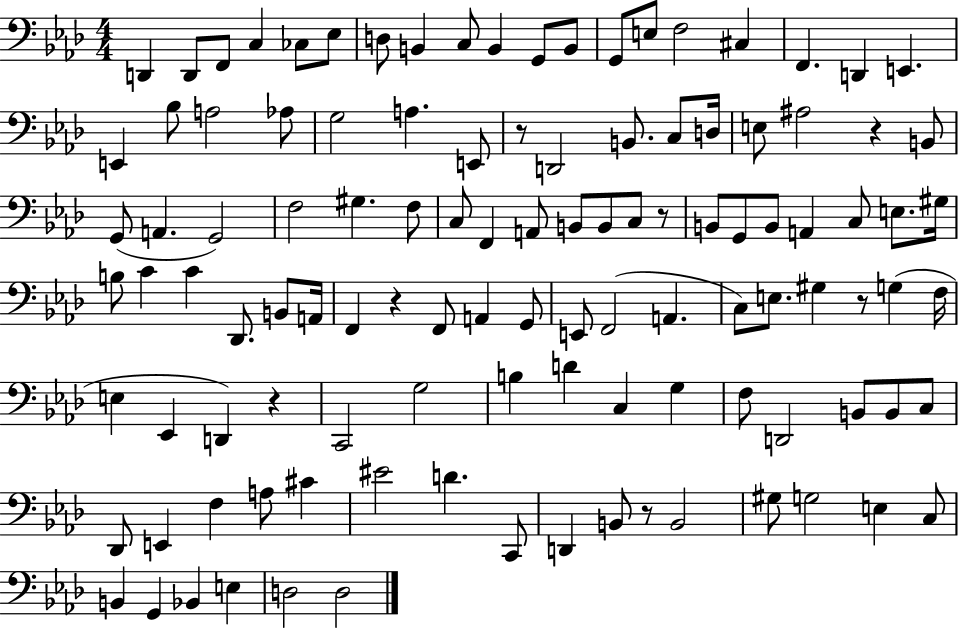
X:1
T:
M:4/4
L:1/8
K:Ab clef=bass
=D,,2 =D,, F,, C,2 _C, E, | =D, =B,,2 C, =B,,2 G,, =B,, | G,, =E, F,4 ^C,2 | F,,3 =D,,2 =E,,3 |
=E,,2 B, =A,4 _A, | G,4 =A,3 =E,, | z =D,,4 =B,,3/2 C, =D,/2 | =E, ^A,4 z2 =B,, |
(G,, =A,,3 G,,4) | F,4 ^G,3 F, | C, F,,2 =A,, =B,, =B,, C, z | =B,, G,, =B,, =A,,2 C, =E,3/2 ^G,/2 |
=B, C2 C2 D,,3/2 =B,, =A,,/2 | F,,2 z2 F,, =A,,2 G,, | =E,, (F,,4 =A,,3 | C,) =E,3/2 ^G,2 z (=G,2 F,/2 |
=E,2 _E,,2 =D,,2) z2 | C,,4 G,4 | =B,2 =D2 C,2 G,2 | F, =D,,4 =B,, =B,, C, |
D,, =E,,2 F,2 =A, ^C2 | ^E4 =D3 C,, | =D,,2 =B,, z =B,,4 | ^G, =G,4 =E,2 C, |
=B,,2 G,,2 _B,,2 =E,2 | =D,4 =D,4 |]